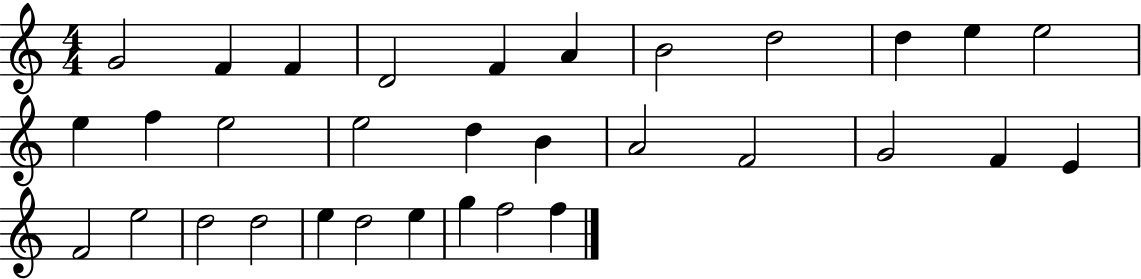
G4/h F4/q F4/q D4/h F4/q A4/q B4/h D5/h D5/q E5/q E5/h E5/q F5/q E5/h E5/h D5/q B4/q A4/h F4/h G4/h F4/q E4/q F4/h E5/h D5/h D5/h E5/q D5/h E5/q G5/q F5/h F5/q